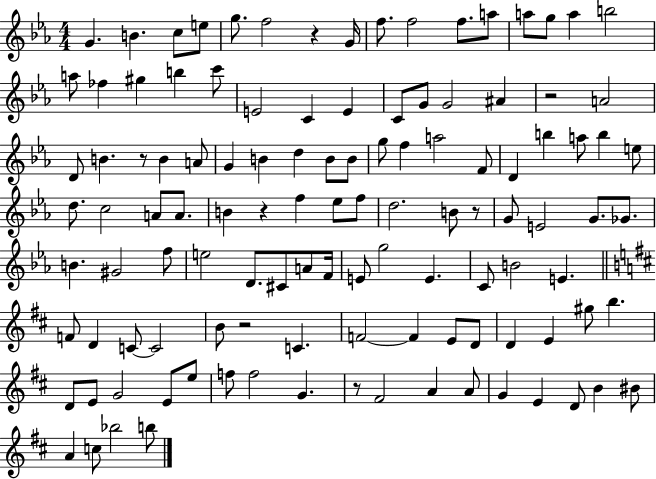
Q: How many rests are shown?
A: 7